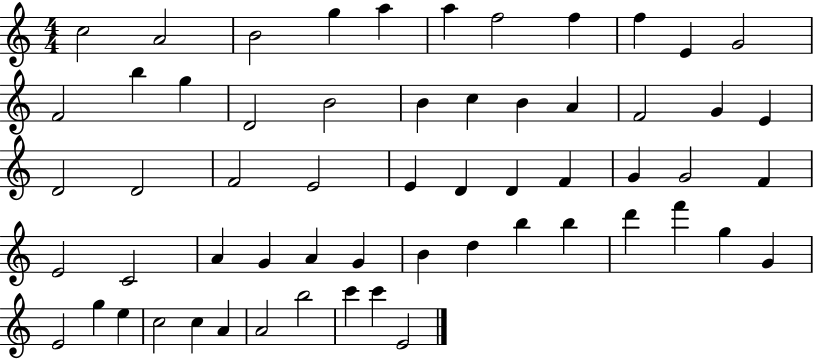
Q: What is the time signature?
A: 4/4